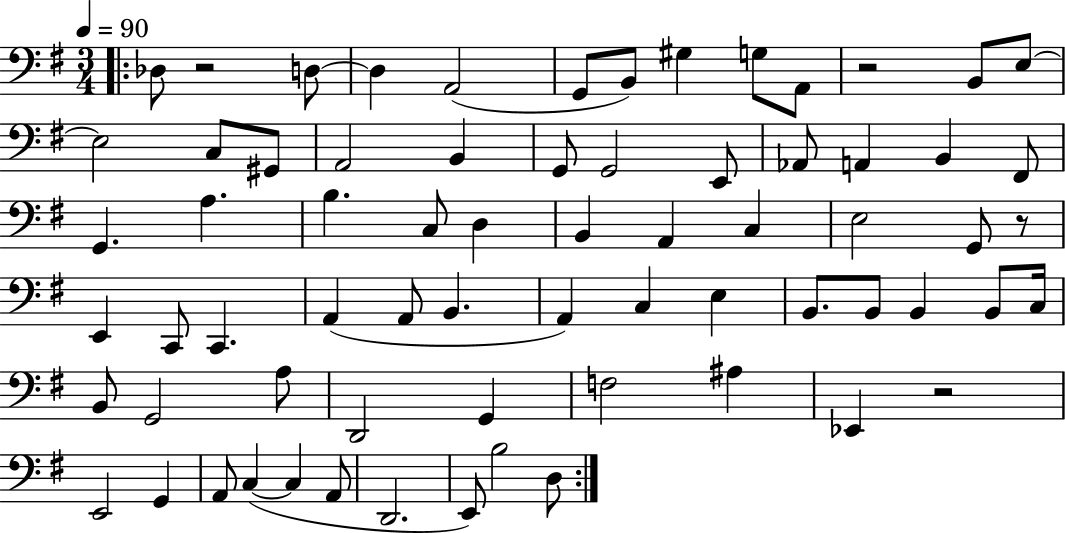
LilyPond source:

{
  \clef bass
  \numericTimeSignature
  \time 3/4
  \key g \major
  \tempo 4 = 90
  \repeat volta 2 { \bar ".|:" des8 r2 d8~ | d4 a,2( | g,8 b,8) gis4 g8 a,8 | r2 b,8 e8~ | \break e2 c8 gis,8 | a,2 b,4 | g,8 g,2 e,8 | aes,8 a,4 b,4 fis,8 | \break g,4. a4. | b4. c8 d4 | b,4 a,4 c4 | e2 g,8 r8 | \break e,4 c,8 c,4. | a,4( a,8 b,4. | a,4) c4 e4 | b,8. b,8 b,4 b,8 c16 | \break b,8 g,2 a8 | d,2 g,4 | f2 ais4 | ees,4 r2 | \break e,2 g,4 | a,8 c4~( c4 a,8 | d,2. | e,8) b2 d8 | \break }
}